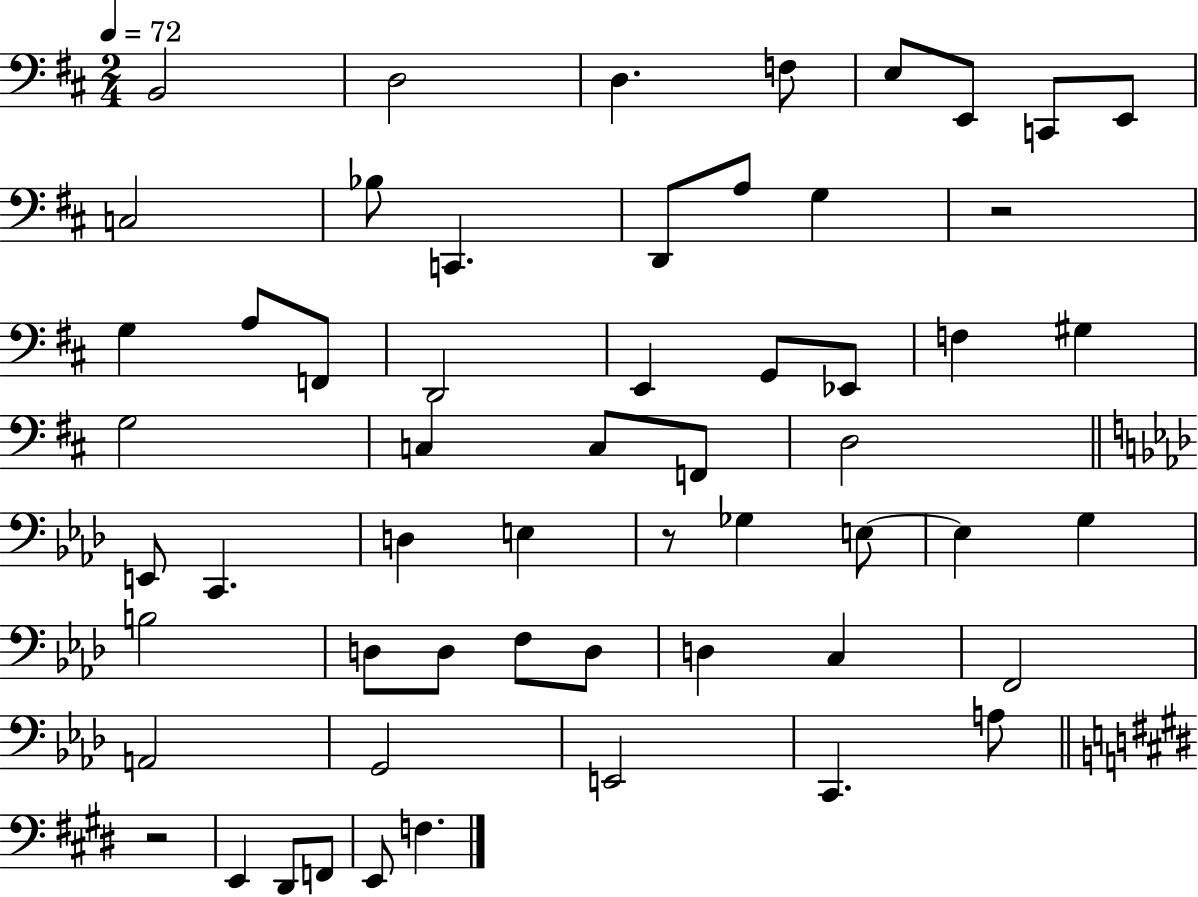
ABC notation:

X:1
T:
M:2/4
L:1/8
Q:1/4=72
K:D clef=bass
B,,4 | D,4 | D,3 =F, | E, E,, =C,, E,, |
=C,4 | _B, =C,,3 | D,, A, G,2 | z4 |
G,2 A, =F,, | D,,4 | E,,2 G,, _E,, | =F,2 ^G,2 |
G,4 | =C,2 =C, =F,, | D,4 ||
K:Fm clef=bass
=E,, C,,3 | =D,2 =E,2 | z _G,2 =E,- | =E,2 G,2 |
=B,4 | =D, =D, F, =D, | =D,2 C,2 | F,,4 |
=A,,4 | G,,4 | =E,,4 | C,,3 =A, ||
K:E clef=bass
z4 | E,,2 D,, =F,, | E,, =F,3 |]